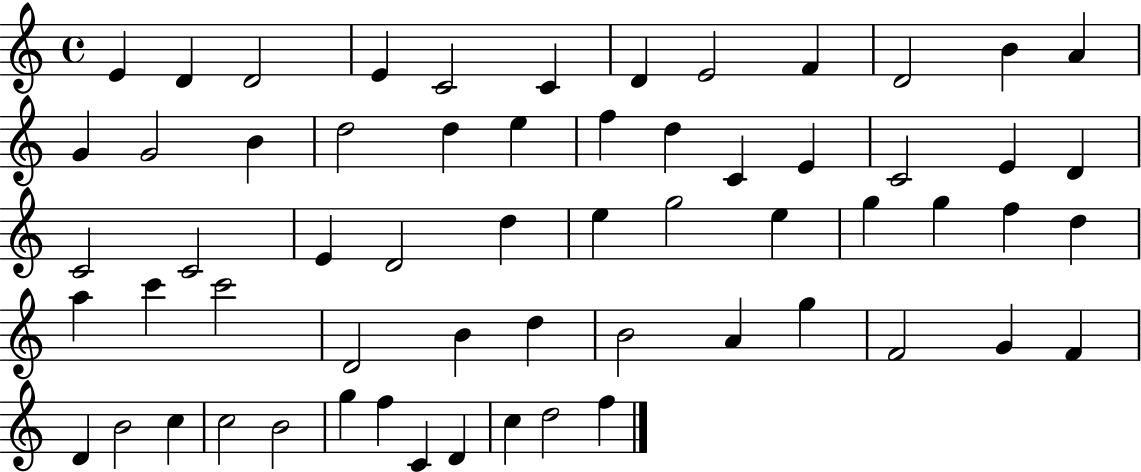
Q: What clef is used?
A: treble